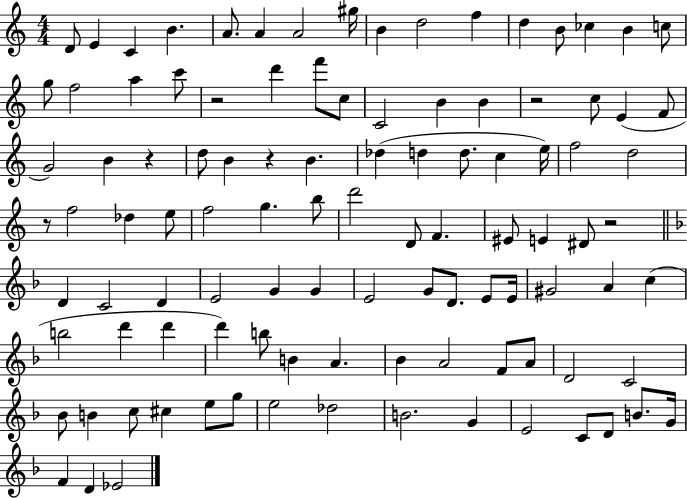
D4/e E4/q C4/q B4/q. A4/e. A4/q A4/h G#5/s B4/q D5/h F5/q D5/q B4/e Cb5/q B4/q C5/e G5/e F5/h A5/q C6/e R/h D6/q F6/e C5/e C4/h B4/q B4/q R/h C5/e E4/q F4/e G4/h B4/q R/q D5/e B4/q R/q B4/q. Db5/q D5/q D5/e. C5/q E5/s F5/h D5/h R/e F5/h Db5/q E5/e F5/h G5/q. B5/e D6/h D4/e F4/q. E#4/e E4/q D#4/e R/h D4/q C4/h D4/q E4/h G4/q G4/q E4/h G4/e D4/e. E4/e E4/s G#4/h A4/q C5/q B5/h D6/q D6/q D6/q B5/e B4/q A4/q. Bb4/q A4/h F4/e A4/e D4/h C4/h Bb4/e B4/q C5/e C#5/q E5/e G5/e E5/h Db5/h B4/h. G4/q E4/h C4/e D4/e B4/e. G4/s F4/q D4/q Eb4/h